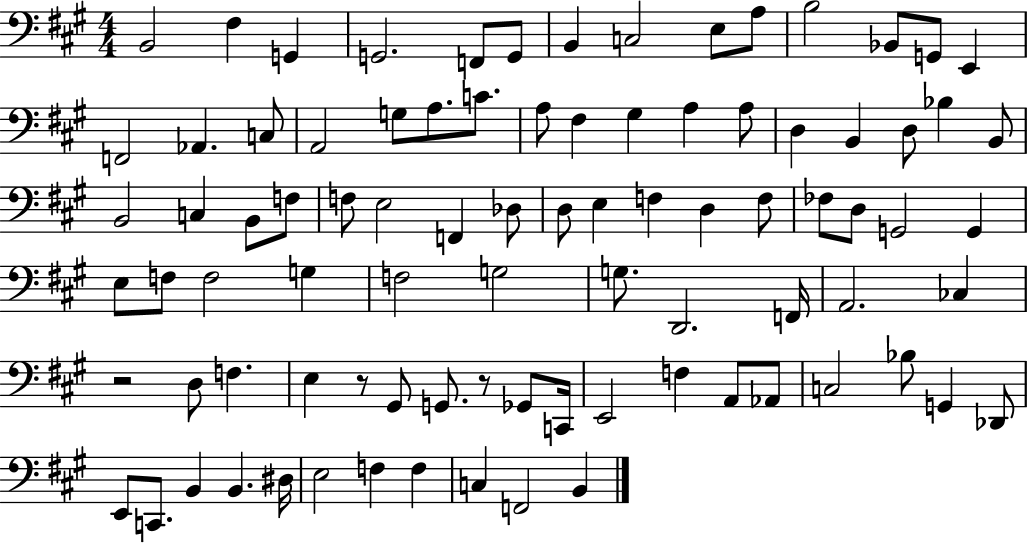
X:1
T:
M:4/4
L:1/8
K:A clef=bass
B,,4 F,2 =G,,2 | =G,,6 =F,, =G,, | B,,2 =C,4 E, A, | B,4 _B,, =G,, E,,2 |
=F,,4 _A,,3 =C, | A,,4 =G, A,3/2 =C3/2 | A, F,2 G,2 A,2 A, | D,2 B,,2 D, _B,2 =B,, |
B,,4 =C,2 B,, =F, | =F, E,4 =F,,2 _D, | D, E,2 =F,2 D,2 =F, | _F, D, =G,,4 =G,,2 |
E, =F, =F,4 =G,2 | =F,4 =G,4 | =G,3/2 D,,6 =F,,/2 | A,,6 _C,2 |
z4 D, =F,3 | E,2 z G,, =G,,3/2 z _G,, =C,,/2 | E,,4 =F,2 A,, _A,, | =C,4 _B, =G,,2 _D,, |
E,, =C,,3/2 B,,2 B,,3 ^D,/2 | E,4 =F,2 =F,2 | =C,2 =F,,4 B,,2 |]